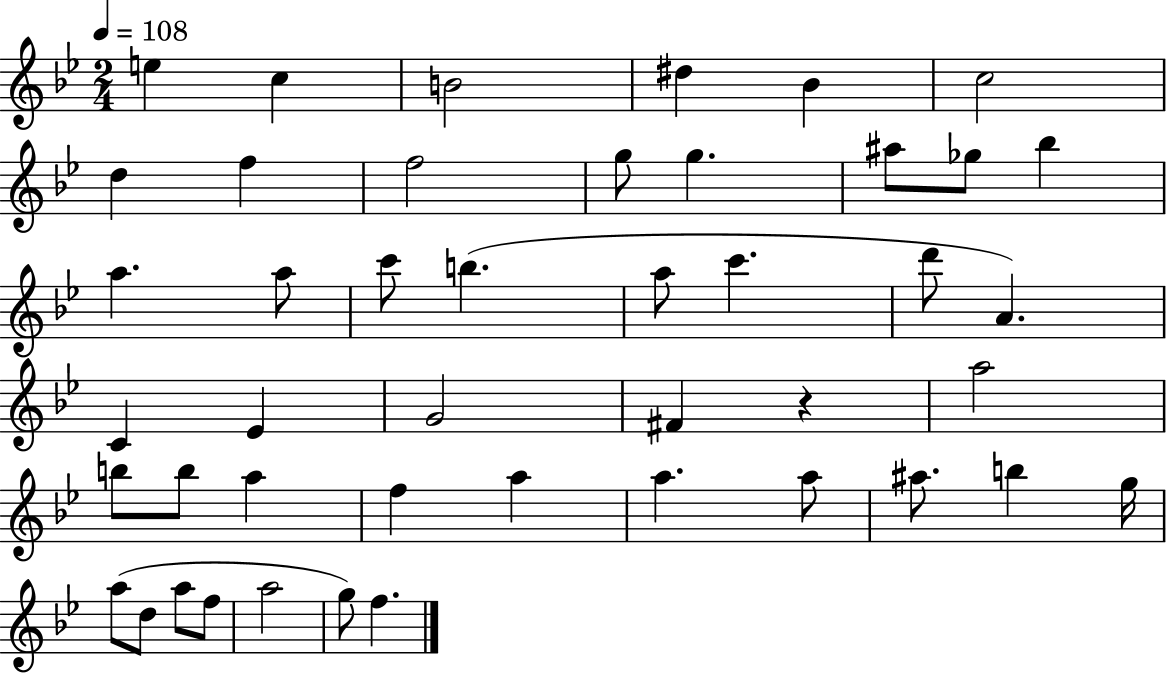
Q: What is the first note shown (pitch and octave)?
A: E5